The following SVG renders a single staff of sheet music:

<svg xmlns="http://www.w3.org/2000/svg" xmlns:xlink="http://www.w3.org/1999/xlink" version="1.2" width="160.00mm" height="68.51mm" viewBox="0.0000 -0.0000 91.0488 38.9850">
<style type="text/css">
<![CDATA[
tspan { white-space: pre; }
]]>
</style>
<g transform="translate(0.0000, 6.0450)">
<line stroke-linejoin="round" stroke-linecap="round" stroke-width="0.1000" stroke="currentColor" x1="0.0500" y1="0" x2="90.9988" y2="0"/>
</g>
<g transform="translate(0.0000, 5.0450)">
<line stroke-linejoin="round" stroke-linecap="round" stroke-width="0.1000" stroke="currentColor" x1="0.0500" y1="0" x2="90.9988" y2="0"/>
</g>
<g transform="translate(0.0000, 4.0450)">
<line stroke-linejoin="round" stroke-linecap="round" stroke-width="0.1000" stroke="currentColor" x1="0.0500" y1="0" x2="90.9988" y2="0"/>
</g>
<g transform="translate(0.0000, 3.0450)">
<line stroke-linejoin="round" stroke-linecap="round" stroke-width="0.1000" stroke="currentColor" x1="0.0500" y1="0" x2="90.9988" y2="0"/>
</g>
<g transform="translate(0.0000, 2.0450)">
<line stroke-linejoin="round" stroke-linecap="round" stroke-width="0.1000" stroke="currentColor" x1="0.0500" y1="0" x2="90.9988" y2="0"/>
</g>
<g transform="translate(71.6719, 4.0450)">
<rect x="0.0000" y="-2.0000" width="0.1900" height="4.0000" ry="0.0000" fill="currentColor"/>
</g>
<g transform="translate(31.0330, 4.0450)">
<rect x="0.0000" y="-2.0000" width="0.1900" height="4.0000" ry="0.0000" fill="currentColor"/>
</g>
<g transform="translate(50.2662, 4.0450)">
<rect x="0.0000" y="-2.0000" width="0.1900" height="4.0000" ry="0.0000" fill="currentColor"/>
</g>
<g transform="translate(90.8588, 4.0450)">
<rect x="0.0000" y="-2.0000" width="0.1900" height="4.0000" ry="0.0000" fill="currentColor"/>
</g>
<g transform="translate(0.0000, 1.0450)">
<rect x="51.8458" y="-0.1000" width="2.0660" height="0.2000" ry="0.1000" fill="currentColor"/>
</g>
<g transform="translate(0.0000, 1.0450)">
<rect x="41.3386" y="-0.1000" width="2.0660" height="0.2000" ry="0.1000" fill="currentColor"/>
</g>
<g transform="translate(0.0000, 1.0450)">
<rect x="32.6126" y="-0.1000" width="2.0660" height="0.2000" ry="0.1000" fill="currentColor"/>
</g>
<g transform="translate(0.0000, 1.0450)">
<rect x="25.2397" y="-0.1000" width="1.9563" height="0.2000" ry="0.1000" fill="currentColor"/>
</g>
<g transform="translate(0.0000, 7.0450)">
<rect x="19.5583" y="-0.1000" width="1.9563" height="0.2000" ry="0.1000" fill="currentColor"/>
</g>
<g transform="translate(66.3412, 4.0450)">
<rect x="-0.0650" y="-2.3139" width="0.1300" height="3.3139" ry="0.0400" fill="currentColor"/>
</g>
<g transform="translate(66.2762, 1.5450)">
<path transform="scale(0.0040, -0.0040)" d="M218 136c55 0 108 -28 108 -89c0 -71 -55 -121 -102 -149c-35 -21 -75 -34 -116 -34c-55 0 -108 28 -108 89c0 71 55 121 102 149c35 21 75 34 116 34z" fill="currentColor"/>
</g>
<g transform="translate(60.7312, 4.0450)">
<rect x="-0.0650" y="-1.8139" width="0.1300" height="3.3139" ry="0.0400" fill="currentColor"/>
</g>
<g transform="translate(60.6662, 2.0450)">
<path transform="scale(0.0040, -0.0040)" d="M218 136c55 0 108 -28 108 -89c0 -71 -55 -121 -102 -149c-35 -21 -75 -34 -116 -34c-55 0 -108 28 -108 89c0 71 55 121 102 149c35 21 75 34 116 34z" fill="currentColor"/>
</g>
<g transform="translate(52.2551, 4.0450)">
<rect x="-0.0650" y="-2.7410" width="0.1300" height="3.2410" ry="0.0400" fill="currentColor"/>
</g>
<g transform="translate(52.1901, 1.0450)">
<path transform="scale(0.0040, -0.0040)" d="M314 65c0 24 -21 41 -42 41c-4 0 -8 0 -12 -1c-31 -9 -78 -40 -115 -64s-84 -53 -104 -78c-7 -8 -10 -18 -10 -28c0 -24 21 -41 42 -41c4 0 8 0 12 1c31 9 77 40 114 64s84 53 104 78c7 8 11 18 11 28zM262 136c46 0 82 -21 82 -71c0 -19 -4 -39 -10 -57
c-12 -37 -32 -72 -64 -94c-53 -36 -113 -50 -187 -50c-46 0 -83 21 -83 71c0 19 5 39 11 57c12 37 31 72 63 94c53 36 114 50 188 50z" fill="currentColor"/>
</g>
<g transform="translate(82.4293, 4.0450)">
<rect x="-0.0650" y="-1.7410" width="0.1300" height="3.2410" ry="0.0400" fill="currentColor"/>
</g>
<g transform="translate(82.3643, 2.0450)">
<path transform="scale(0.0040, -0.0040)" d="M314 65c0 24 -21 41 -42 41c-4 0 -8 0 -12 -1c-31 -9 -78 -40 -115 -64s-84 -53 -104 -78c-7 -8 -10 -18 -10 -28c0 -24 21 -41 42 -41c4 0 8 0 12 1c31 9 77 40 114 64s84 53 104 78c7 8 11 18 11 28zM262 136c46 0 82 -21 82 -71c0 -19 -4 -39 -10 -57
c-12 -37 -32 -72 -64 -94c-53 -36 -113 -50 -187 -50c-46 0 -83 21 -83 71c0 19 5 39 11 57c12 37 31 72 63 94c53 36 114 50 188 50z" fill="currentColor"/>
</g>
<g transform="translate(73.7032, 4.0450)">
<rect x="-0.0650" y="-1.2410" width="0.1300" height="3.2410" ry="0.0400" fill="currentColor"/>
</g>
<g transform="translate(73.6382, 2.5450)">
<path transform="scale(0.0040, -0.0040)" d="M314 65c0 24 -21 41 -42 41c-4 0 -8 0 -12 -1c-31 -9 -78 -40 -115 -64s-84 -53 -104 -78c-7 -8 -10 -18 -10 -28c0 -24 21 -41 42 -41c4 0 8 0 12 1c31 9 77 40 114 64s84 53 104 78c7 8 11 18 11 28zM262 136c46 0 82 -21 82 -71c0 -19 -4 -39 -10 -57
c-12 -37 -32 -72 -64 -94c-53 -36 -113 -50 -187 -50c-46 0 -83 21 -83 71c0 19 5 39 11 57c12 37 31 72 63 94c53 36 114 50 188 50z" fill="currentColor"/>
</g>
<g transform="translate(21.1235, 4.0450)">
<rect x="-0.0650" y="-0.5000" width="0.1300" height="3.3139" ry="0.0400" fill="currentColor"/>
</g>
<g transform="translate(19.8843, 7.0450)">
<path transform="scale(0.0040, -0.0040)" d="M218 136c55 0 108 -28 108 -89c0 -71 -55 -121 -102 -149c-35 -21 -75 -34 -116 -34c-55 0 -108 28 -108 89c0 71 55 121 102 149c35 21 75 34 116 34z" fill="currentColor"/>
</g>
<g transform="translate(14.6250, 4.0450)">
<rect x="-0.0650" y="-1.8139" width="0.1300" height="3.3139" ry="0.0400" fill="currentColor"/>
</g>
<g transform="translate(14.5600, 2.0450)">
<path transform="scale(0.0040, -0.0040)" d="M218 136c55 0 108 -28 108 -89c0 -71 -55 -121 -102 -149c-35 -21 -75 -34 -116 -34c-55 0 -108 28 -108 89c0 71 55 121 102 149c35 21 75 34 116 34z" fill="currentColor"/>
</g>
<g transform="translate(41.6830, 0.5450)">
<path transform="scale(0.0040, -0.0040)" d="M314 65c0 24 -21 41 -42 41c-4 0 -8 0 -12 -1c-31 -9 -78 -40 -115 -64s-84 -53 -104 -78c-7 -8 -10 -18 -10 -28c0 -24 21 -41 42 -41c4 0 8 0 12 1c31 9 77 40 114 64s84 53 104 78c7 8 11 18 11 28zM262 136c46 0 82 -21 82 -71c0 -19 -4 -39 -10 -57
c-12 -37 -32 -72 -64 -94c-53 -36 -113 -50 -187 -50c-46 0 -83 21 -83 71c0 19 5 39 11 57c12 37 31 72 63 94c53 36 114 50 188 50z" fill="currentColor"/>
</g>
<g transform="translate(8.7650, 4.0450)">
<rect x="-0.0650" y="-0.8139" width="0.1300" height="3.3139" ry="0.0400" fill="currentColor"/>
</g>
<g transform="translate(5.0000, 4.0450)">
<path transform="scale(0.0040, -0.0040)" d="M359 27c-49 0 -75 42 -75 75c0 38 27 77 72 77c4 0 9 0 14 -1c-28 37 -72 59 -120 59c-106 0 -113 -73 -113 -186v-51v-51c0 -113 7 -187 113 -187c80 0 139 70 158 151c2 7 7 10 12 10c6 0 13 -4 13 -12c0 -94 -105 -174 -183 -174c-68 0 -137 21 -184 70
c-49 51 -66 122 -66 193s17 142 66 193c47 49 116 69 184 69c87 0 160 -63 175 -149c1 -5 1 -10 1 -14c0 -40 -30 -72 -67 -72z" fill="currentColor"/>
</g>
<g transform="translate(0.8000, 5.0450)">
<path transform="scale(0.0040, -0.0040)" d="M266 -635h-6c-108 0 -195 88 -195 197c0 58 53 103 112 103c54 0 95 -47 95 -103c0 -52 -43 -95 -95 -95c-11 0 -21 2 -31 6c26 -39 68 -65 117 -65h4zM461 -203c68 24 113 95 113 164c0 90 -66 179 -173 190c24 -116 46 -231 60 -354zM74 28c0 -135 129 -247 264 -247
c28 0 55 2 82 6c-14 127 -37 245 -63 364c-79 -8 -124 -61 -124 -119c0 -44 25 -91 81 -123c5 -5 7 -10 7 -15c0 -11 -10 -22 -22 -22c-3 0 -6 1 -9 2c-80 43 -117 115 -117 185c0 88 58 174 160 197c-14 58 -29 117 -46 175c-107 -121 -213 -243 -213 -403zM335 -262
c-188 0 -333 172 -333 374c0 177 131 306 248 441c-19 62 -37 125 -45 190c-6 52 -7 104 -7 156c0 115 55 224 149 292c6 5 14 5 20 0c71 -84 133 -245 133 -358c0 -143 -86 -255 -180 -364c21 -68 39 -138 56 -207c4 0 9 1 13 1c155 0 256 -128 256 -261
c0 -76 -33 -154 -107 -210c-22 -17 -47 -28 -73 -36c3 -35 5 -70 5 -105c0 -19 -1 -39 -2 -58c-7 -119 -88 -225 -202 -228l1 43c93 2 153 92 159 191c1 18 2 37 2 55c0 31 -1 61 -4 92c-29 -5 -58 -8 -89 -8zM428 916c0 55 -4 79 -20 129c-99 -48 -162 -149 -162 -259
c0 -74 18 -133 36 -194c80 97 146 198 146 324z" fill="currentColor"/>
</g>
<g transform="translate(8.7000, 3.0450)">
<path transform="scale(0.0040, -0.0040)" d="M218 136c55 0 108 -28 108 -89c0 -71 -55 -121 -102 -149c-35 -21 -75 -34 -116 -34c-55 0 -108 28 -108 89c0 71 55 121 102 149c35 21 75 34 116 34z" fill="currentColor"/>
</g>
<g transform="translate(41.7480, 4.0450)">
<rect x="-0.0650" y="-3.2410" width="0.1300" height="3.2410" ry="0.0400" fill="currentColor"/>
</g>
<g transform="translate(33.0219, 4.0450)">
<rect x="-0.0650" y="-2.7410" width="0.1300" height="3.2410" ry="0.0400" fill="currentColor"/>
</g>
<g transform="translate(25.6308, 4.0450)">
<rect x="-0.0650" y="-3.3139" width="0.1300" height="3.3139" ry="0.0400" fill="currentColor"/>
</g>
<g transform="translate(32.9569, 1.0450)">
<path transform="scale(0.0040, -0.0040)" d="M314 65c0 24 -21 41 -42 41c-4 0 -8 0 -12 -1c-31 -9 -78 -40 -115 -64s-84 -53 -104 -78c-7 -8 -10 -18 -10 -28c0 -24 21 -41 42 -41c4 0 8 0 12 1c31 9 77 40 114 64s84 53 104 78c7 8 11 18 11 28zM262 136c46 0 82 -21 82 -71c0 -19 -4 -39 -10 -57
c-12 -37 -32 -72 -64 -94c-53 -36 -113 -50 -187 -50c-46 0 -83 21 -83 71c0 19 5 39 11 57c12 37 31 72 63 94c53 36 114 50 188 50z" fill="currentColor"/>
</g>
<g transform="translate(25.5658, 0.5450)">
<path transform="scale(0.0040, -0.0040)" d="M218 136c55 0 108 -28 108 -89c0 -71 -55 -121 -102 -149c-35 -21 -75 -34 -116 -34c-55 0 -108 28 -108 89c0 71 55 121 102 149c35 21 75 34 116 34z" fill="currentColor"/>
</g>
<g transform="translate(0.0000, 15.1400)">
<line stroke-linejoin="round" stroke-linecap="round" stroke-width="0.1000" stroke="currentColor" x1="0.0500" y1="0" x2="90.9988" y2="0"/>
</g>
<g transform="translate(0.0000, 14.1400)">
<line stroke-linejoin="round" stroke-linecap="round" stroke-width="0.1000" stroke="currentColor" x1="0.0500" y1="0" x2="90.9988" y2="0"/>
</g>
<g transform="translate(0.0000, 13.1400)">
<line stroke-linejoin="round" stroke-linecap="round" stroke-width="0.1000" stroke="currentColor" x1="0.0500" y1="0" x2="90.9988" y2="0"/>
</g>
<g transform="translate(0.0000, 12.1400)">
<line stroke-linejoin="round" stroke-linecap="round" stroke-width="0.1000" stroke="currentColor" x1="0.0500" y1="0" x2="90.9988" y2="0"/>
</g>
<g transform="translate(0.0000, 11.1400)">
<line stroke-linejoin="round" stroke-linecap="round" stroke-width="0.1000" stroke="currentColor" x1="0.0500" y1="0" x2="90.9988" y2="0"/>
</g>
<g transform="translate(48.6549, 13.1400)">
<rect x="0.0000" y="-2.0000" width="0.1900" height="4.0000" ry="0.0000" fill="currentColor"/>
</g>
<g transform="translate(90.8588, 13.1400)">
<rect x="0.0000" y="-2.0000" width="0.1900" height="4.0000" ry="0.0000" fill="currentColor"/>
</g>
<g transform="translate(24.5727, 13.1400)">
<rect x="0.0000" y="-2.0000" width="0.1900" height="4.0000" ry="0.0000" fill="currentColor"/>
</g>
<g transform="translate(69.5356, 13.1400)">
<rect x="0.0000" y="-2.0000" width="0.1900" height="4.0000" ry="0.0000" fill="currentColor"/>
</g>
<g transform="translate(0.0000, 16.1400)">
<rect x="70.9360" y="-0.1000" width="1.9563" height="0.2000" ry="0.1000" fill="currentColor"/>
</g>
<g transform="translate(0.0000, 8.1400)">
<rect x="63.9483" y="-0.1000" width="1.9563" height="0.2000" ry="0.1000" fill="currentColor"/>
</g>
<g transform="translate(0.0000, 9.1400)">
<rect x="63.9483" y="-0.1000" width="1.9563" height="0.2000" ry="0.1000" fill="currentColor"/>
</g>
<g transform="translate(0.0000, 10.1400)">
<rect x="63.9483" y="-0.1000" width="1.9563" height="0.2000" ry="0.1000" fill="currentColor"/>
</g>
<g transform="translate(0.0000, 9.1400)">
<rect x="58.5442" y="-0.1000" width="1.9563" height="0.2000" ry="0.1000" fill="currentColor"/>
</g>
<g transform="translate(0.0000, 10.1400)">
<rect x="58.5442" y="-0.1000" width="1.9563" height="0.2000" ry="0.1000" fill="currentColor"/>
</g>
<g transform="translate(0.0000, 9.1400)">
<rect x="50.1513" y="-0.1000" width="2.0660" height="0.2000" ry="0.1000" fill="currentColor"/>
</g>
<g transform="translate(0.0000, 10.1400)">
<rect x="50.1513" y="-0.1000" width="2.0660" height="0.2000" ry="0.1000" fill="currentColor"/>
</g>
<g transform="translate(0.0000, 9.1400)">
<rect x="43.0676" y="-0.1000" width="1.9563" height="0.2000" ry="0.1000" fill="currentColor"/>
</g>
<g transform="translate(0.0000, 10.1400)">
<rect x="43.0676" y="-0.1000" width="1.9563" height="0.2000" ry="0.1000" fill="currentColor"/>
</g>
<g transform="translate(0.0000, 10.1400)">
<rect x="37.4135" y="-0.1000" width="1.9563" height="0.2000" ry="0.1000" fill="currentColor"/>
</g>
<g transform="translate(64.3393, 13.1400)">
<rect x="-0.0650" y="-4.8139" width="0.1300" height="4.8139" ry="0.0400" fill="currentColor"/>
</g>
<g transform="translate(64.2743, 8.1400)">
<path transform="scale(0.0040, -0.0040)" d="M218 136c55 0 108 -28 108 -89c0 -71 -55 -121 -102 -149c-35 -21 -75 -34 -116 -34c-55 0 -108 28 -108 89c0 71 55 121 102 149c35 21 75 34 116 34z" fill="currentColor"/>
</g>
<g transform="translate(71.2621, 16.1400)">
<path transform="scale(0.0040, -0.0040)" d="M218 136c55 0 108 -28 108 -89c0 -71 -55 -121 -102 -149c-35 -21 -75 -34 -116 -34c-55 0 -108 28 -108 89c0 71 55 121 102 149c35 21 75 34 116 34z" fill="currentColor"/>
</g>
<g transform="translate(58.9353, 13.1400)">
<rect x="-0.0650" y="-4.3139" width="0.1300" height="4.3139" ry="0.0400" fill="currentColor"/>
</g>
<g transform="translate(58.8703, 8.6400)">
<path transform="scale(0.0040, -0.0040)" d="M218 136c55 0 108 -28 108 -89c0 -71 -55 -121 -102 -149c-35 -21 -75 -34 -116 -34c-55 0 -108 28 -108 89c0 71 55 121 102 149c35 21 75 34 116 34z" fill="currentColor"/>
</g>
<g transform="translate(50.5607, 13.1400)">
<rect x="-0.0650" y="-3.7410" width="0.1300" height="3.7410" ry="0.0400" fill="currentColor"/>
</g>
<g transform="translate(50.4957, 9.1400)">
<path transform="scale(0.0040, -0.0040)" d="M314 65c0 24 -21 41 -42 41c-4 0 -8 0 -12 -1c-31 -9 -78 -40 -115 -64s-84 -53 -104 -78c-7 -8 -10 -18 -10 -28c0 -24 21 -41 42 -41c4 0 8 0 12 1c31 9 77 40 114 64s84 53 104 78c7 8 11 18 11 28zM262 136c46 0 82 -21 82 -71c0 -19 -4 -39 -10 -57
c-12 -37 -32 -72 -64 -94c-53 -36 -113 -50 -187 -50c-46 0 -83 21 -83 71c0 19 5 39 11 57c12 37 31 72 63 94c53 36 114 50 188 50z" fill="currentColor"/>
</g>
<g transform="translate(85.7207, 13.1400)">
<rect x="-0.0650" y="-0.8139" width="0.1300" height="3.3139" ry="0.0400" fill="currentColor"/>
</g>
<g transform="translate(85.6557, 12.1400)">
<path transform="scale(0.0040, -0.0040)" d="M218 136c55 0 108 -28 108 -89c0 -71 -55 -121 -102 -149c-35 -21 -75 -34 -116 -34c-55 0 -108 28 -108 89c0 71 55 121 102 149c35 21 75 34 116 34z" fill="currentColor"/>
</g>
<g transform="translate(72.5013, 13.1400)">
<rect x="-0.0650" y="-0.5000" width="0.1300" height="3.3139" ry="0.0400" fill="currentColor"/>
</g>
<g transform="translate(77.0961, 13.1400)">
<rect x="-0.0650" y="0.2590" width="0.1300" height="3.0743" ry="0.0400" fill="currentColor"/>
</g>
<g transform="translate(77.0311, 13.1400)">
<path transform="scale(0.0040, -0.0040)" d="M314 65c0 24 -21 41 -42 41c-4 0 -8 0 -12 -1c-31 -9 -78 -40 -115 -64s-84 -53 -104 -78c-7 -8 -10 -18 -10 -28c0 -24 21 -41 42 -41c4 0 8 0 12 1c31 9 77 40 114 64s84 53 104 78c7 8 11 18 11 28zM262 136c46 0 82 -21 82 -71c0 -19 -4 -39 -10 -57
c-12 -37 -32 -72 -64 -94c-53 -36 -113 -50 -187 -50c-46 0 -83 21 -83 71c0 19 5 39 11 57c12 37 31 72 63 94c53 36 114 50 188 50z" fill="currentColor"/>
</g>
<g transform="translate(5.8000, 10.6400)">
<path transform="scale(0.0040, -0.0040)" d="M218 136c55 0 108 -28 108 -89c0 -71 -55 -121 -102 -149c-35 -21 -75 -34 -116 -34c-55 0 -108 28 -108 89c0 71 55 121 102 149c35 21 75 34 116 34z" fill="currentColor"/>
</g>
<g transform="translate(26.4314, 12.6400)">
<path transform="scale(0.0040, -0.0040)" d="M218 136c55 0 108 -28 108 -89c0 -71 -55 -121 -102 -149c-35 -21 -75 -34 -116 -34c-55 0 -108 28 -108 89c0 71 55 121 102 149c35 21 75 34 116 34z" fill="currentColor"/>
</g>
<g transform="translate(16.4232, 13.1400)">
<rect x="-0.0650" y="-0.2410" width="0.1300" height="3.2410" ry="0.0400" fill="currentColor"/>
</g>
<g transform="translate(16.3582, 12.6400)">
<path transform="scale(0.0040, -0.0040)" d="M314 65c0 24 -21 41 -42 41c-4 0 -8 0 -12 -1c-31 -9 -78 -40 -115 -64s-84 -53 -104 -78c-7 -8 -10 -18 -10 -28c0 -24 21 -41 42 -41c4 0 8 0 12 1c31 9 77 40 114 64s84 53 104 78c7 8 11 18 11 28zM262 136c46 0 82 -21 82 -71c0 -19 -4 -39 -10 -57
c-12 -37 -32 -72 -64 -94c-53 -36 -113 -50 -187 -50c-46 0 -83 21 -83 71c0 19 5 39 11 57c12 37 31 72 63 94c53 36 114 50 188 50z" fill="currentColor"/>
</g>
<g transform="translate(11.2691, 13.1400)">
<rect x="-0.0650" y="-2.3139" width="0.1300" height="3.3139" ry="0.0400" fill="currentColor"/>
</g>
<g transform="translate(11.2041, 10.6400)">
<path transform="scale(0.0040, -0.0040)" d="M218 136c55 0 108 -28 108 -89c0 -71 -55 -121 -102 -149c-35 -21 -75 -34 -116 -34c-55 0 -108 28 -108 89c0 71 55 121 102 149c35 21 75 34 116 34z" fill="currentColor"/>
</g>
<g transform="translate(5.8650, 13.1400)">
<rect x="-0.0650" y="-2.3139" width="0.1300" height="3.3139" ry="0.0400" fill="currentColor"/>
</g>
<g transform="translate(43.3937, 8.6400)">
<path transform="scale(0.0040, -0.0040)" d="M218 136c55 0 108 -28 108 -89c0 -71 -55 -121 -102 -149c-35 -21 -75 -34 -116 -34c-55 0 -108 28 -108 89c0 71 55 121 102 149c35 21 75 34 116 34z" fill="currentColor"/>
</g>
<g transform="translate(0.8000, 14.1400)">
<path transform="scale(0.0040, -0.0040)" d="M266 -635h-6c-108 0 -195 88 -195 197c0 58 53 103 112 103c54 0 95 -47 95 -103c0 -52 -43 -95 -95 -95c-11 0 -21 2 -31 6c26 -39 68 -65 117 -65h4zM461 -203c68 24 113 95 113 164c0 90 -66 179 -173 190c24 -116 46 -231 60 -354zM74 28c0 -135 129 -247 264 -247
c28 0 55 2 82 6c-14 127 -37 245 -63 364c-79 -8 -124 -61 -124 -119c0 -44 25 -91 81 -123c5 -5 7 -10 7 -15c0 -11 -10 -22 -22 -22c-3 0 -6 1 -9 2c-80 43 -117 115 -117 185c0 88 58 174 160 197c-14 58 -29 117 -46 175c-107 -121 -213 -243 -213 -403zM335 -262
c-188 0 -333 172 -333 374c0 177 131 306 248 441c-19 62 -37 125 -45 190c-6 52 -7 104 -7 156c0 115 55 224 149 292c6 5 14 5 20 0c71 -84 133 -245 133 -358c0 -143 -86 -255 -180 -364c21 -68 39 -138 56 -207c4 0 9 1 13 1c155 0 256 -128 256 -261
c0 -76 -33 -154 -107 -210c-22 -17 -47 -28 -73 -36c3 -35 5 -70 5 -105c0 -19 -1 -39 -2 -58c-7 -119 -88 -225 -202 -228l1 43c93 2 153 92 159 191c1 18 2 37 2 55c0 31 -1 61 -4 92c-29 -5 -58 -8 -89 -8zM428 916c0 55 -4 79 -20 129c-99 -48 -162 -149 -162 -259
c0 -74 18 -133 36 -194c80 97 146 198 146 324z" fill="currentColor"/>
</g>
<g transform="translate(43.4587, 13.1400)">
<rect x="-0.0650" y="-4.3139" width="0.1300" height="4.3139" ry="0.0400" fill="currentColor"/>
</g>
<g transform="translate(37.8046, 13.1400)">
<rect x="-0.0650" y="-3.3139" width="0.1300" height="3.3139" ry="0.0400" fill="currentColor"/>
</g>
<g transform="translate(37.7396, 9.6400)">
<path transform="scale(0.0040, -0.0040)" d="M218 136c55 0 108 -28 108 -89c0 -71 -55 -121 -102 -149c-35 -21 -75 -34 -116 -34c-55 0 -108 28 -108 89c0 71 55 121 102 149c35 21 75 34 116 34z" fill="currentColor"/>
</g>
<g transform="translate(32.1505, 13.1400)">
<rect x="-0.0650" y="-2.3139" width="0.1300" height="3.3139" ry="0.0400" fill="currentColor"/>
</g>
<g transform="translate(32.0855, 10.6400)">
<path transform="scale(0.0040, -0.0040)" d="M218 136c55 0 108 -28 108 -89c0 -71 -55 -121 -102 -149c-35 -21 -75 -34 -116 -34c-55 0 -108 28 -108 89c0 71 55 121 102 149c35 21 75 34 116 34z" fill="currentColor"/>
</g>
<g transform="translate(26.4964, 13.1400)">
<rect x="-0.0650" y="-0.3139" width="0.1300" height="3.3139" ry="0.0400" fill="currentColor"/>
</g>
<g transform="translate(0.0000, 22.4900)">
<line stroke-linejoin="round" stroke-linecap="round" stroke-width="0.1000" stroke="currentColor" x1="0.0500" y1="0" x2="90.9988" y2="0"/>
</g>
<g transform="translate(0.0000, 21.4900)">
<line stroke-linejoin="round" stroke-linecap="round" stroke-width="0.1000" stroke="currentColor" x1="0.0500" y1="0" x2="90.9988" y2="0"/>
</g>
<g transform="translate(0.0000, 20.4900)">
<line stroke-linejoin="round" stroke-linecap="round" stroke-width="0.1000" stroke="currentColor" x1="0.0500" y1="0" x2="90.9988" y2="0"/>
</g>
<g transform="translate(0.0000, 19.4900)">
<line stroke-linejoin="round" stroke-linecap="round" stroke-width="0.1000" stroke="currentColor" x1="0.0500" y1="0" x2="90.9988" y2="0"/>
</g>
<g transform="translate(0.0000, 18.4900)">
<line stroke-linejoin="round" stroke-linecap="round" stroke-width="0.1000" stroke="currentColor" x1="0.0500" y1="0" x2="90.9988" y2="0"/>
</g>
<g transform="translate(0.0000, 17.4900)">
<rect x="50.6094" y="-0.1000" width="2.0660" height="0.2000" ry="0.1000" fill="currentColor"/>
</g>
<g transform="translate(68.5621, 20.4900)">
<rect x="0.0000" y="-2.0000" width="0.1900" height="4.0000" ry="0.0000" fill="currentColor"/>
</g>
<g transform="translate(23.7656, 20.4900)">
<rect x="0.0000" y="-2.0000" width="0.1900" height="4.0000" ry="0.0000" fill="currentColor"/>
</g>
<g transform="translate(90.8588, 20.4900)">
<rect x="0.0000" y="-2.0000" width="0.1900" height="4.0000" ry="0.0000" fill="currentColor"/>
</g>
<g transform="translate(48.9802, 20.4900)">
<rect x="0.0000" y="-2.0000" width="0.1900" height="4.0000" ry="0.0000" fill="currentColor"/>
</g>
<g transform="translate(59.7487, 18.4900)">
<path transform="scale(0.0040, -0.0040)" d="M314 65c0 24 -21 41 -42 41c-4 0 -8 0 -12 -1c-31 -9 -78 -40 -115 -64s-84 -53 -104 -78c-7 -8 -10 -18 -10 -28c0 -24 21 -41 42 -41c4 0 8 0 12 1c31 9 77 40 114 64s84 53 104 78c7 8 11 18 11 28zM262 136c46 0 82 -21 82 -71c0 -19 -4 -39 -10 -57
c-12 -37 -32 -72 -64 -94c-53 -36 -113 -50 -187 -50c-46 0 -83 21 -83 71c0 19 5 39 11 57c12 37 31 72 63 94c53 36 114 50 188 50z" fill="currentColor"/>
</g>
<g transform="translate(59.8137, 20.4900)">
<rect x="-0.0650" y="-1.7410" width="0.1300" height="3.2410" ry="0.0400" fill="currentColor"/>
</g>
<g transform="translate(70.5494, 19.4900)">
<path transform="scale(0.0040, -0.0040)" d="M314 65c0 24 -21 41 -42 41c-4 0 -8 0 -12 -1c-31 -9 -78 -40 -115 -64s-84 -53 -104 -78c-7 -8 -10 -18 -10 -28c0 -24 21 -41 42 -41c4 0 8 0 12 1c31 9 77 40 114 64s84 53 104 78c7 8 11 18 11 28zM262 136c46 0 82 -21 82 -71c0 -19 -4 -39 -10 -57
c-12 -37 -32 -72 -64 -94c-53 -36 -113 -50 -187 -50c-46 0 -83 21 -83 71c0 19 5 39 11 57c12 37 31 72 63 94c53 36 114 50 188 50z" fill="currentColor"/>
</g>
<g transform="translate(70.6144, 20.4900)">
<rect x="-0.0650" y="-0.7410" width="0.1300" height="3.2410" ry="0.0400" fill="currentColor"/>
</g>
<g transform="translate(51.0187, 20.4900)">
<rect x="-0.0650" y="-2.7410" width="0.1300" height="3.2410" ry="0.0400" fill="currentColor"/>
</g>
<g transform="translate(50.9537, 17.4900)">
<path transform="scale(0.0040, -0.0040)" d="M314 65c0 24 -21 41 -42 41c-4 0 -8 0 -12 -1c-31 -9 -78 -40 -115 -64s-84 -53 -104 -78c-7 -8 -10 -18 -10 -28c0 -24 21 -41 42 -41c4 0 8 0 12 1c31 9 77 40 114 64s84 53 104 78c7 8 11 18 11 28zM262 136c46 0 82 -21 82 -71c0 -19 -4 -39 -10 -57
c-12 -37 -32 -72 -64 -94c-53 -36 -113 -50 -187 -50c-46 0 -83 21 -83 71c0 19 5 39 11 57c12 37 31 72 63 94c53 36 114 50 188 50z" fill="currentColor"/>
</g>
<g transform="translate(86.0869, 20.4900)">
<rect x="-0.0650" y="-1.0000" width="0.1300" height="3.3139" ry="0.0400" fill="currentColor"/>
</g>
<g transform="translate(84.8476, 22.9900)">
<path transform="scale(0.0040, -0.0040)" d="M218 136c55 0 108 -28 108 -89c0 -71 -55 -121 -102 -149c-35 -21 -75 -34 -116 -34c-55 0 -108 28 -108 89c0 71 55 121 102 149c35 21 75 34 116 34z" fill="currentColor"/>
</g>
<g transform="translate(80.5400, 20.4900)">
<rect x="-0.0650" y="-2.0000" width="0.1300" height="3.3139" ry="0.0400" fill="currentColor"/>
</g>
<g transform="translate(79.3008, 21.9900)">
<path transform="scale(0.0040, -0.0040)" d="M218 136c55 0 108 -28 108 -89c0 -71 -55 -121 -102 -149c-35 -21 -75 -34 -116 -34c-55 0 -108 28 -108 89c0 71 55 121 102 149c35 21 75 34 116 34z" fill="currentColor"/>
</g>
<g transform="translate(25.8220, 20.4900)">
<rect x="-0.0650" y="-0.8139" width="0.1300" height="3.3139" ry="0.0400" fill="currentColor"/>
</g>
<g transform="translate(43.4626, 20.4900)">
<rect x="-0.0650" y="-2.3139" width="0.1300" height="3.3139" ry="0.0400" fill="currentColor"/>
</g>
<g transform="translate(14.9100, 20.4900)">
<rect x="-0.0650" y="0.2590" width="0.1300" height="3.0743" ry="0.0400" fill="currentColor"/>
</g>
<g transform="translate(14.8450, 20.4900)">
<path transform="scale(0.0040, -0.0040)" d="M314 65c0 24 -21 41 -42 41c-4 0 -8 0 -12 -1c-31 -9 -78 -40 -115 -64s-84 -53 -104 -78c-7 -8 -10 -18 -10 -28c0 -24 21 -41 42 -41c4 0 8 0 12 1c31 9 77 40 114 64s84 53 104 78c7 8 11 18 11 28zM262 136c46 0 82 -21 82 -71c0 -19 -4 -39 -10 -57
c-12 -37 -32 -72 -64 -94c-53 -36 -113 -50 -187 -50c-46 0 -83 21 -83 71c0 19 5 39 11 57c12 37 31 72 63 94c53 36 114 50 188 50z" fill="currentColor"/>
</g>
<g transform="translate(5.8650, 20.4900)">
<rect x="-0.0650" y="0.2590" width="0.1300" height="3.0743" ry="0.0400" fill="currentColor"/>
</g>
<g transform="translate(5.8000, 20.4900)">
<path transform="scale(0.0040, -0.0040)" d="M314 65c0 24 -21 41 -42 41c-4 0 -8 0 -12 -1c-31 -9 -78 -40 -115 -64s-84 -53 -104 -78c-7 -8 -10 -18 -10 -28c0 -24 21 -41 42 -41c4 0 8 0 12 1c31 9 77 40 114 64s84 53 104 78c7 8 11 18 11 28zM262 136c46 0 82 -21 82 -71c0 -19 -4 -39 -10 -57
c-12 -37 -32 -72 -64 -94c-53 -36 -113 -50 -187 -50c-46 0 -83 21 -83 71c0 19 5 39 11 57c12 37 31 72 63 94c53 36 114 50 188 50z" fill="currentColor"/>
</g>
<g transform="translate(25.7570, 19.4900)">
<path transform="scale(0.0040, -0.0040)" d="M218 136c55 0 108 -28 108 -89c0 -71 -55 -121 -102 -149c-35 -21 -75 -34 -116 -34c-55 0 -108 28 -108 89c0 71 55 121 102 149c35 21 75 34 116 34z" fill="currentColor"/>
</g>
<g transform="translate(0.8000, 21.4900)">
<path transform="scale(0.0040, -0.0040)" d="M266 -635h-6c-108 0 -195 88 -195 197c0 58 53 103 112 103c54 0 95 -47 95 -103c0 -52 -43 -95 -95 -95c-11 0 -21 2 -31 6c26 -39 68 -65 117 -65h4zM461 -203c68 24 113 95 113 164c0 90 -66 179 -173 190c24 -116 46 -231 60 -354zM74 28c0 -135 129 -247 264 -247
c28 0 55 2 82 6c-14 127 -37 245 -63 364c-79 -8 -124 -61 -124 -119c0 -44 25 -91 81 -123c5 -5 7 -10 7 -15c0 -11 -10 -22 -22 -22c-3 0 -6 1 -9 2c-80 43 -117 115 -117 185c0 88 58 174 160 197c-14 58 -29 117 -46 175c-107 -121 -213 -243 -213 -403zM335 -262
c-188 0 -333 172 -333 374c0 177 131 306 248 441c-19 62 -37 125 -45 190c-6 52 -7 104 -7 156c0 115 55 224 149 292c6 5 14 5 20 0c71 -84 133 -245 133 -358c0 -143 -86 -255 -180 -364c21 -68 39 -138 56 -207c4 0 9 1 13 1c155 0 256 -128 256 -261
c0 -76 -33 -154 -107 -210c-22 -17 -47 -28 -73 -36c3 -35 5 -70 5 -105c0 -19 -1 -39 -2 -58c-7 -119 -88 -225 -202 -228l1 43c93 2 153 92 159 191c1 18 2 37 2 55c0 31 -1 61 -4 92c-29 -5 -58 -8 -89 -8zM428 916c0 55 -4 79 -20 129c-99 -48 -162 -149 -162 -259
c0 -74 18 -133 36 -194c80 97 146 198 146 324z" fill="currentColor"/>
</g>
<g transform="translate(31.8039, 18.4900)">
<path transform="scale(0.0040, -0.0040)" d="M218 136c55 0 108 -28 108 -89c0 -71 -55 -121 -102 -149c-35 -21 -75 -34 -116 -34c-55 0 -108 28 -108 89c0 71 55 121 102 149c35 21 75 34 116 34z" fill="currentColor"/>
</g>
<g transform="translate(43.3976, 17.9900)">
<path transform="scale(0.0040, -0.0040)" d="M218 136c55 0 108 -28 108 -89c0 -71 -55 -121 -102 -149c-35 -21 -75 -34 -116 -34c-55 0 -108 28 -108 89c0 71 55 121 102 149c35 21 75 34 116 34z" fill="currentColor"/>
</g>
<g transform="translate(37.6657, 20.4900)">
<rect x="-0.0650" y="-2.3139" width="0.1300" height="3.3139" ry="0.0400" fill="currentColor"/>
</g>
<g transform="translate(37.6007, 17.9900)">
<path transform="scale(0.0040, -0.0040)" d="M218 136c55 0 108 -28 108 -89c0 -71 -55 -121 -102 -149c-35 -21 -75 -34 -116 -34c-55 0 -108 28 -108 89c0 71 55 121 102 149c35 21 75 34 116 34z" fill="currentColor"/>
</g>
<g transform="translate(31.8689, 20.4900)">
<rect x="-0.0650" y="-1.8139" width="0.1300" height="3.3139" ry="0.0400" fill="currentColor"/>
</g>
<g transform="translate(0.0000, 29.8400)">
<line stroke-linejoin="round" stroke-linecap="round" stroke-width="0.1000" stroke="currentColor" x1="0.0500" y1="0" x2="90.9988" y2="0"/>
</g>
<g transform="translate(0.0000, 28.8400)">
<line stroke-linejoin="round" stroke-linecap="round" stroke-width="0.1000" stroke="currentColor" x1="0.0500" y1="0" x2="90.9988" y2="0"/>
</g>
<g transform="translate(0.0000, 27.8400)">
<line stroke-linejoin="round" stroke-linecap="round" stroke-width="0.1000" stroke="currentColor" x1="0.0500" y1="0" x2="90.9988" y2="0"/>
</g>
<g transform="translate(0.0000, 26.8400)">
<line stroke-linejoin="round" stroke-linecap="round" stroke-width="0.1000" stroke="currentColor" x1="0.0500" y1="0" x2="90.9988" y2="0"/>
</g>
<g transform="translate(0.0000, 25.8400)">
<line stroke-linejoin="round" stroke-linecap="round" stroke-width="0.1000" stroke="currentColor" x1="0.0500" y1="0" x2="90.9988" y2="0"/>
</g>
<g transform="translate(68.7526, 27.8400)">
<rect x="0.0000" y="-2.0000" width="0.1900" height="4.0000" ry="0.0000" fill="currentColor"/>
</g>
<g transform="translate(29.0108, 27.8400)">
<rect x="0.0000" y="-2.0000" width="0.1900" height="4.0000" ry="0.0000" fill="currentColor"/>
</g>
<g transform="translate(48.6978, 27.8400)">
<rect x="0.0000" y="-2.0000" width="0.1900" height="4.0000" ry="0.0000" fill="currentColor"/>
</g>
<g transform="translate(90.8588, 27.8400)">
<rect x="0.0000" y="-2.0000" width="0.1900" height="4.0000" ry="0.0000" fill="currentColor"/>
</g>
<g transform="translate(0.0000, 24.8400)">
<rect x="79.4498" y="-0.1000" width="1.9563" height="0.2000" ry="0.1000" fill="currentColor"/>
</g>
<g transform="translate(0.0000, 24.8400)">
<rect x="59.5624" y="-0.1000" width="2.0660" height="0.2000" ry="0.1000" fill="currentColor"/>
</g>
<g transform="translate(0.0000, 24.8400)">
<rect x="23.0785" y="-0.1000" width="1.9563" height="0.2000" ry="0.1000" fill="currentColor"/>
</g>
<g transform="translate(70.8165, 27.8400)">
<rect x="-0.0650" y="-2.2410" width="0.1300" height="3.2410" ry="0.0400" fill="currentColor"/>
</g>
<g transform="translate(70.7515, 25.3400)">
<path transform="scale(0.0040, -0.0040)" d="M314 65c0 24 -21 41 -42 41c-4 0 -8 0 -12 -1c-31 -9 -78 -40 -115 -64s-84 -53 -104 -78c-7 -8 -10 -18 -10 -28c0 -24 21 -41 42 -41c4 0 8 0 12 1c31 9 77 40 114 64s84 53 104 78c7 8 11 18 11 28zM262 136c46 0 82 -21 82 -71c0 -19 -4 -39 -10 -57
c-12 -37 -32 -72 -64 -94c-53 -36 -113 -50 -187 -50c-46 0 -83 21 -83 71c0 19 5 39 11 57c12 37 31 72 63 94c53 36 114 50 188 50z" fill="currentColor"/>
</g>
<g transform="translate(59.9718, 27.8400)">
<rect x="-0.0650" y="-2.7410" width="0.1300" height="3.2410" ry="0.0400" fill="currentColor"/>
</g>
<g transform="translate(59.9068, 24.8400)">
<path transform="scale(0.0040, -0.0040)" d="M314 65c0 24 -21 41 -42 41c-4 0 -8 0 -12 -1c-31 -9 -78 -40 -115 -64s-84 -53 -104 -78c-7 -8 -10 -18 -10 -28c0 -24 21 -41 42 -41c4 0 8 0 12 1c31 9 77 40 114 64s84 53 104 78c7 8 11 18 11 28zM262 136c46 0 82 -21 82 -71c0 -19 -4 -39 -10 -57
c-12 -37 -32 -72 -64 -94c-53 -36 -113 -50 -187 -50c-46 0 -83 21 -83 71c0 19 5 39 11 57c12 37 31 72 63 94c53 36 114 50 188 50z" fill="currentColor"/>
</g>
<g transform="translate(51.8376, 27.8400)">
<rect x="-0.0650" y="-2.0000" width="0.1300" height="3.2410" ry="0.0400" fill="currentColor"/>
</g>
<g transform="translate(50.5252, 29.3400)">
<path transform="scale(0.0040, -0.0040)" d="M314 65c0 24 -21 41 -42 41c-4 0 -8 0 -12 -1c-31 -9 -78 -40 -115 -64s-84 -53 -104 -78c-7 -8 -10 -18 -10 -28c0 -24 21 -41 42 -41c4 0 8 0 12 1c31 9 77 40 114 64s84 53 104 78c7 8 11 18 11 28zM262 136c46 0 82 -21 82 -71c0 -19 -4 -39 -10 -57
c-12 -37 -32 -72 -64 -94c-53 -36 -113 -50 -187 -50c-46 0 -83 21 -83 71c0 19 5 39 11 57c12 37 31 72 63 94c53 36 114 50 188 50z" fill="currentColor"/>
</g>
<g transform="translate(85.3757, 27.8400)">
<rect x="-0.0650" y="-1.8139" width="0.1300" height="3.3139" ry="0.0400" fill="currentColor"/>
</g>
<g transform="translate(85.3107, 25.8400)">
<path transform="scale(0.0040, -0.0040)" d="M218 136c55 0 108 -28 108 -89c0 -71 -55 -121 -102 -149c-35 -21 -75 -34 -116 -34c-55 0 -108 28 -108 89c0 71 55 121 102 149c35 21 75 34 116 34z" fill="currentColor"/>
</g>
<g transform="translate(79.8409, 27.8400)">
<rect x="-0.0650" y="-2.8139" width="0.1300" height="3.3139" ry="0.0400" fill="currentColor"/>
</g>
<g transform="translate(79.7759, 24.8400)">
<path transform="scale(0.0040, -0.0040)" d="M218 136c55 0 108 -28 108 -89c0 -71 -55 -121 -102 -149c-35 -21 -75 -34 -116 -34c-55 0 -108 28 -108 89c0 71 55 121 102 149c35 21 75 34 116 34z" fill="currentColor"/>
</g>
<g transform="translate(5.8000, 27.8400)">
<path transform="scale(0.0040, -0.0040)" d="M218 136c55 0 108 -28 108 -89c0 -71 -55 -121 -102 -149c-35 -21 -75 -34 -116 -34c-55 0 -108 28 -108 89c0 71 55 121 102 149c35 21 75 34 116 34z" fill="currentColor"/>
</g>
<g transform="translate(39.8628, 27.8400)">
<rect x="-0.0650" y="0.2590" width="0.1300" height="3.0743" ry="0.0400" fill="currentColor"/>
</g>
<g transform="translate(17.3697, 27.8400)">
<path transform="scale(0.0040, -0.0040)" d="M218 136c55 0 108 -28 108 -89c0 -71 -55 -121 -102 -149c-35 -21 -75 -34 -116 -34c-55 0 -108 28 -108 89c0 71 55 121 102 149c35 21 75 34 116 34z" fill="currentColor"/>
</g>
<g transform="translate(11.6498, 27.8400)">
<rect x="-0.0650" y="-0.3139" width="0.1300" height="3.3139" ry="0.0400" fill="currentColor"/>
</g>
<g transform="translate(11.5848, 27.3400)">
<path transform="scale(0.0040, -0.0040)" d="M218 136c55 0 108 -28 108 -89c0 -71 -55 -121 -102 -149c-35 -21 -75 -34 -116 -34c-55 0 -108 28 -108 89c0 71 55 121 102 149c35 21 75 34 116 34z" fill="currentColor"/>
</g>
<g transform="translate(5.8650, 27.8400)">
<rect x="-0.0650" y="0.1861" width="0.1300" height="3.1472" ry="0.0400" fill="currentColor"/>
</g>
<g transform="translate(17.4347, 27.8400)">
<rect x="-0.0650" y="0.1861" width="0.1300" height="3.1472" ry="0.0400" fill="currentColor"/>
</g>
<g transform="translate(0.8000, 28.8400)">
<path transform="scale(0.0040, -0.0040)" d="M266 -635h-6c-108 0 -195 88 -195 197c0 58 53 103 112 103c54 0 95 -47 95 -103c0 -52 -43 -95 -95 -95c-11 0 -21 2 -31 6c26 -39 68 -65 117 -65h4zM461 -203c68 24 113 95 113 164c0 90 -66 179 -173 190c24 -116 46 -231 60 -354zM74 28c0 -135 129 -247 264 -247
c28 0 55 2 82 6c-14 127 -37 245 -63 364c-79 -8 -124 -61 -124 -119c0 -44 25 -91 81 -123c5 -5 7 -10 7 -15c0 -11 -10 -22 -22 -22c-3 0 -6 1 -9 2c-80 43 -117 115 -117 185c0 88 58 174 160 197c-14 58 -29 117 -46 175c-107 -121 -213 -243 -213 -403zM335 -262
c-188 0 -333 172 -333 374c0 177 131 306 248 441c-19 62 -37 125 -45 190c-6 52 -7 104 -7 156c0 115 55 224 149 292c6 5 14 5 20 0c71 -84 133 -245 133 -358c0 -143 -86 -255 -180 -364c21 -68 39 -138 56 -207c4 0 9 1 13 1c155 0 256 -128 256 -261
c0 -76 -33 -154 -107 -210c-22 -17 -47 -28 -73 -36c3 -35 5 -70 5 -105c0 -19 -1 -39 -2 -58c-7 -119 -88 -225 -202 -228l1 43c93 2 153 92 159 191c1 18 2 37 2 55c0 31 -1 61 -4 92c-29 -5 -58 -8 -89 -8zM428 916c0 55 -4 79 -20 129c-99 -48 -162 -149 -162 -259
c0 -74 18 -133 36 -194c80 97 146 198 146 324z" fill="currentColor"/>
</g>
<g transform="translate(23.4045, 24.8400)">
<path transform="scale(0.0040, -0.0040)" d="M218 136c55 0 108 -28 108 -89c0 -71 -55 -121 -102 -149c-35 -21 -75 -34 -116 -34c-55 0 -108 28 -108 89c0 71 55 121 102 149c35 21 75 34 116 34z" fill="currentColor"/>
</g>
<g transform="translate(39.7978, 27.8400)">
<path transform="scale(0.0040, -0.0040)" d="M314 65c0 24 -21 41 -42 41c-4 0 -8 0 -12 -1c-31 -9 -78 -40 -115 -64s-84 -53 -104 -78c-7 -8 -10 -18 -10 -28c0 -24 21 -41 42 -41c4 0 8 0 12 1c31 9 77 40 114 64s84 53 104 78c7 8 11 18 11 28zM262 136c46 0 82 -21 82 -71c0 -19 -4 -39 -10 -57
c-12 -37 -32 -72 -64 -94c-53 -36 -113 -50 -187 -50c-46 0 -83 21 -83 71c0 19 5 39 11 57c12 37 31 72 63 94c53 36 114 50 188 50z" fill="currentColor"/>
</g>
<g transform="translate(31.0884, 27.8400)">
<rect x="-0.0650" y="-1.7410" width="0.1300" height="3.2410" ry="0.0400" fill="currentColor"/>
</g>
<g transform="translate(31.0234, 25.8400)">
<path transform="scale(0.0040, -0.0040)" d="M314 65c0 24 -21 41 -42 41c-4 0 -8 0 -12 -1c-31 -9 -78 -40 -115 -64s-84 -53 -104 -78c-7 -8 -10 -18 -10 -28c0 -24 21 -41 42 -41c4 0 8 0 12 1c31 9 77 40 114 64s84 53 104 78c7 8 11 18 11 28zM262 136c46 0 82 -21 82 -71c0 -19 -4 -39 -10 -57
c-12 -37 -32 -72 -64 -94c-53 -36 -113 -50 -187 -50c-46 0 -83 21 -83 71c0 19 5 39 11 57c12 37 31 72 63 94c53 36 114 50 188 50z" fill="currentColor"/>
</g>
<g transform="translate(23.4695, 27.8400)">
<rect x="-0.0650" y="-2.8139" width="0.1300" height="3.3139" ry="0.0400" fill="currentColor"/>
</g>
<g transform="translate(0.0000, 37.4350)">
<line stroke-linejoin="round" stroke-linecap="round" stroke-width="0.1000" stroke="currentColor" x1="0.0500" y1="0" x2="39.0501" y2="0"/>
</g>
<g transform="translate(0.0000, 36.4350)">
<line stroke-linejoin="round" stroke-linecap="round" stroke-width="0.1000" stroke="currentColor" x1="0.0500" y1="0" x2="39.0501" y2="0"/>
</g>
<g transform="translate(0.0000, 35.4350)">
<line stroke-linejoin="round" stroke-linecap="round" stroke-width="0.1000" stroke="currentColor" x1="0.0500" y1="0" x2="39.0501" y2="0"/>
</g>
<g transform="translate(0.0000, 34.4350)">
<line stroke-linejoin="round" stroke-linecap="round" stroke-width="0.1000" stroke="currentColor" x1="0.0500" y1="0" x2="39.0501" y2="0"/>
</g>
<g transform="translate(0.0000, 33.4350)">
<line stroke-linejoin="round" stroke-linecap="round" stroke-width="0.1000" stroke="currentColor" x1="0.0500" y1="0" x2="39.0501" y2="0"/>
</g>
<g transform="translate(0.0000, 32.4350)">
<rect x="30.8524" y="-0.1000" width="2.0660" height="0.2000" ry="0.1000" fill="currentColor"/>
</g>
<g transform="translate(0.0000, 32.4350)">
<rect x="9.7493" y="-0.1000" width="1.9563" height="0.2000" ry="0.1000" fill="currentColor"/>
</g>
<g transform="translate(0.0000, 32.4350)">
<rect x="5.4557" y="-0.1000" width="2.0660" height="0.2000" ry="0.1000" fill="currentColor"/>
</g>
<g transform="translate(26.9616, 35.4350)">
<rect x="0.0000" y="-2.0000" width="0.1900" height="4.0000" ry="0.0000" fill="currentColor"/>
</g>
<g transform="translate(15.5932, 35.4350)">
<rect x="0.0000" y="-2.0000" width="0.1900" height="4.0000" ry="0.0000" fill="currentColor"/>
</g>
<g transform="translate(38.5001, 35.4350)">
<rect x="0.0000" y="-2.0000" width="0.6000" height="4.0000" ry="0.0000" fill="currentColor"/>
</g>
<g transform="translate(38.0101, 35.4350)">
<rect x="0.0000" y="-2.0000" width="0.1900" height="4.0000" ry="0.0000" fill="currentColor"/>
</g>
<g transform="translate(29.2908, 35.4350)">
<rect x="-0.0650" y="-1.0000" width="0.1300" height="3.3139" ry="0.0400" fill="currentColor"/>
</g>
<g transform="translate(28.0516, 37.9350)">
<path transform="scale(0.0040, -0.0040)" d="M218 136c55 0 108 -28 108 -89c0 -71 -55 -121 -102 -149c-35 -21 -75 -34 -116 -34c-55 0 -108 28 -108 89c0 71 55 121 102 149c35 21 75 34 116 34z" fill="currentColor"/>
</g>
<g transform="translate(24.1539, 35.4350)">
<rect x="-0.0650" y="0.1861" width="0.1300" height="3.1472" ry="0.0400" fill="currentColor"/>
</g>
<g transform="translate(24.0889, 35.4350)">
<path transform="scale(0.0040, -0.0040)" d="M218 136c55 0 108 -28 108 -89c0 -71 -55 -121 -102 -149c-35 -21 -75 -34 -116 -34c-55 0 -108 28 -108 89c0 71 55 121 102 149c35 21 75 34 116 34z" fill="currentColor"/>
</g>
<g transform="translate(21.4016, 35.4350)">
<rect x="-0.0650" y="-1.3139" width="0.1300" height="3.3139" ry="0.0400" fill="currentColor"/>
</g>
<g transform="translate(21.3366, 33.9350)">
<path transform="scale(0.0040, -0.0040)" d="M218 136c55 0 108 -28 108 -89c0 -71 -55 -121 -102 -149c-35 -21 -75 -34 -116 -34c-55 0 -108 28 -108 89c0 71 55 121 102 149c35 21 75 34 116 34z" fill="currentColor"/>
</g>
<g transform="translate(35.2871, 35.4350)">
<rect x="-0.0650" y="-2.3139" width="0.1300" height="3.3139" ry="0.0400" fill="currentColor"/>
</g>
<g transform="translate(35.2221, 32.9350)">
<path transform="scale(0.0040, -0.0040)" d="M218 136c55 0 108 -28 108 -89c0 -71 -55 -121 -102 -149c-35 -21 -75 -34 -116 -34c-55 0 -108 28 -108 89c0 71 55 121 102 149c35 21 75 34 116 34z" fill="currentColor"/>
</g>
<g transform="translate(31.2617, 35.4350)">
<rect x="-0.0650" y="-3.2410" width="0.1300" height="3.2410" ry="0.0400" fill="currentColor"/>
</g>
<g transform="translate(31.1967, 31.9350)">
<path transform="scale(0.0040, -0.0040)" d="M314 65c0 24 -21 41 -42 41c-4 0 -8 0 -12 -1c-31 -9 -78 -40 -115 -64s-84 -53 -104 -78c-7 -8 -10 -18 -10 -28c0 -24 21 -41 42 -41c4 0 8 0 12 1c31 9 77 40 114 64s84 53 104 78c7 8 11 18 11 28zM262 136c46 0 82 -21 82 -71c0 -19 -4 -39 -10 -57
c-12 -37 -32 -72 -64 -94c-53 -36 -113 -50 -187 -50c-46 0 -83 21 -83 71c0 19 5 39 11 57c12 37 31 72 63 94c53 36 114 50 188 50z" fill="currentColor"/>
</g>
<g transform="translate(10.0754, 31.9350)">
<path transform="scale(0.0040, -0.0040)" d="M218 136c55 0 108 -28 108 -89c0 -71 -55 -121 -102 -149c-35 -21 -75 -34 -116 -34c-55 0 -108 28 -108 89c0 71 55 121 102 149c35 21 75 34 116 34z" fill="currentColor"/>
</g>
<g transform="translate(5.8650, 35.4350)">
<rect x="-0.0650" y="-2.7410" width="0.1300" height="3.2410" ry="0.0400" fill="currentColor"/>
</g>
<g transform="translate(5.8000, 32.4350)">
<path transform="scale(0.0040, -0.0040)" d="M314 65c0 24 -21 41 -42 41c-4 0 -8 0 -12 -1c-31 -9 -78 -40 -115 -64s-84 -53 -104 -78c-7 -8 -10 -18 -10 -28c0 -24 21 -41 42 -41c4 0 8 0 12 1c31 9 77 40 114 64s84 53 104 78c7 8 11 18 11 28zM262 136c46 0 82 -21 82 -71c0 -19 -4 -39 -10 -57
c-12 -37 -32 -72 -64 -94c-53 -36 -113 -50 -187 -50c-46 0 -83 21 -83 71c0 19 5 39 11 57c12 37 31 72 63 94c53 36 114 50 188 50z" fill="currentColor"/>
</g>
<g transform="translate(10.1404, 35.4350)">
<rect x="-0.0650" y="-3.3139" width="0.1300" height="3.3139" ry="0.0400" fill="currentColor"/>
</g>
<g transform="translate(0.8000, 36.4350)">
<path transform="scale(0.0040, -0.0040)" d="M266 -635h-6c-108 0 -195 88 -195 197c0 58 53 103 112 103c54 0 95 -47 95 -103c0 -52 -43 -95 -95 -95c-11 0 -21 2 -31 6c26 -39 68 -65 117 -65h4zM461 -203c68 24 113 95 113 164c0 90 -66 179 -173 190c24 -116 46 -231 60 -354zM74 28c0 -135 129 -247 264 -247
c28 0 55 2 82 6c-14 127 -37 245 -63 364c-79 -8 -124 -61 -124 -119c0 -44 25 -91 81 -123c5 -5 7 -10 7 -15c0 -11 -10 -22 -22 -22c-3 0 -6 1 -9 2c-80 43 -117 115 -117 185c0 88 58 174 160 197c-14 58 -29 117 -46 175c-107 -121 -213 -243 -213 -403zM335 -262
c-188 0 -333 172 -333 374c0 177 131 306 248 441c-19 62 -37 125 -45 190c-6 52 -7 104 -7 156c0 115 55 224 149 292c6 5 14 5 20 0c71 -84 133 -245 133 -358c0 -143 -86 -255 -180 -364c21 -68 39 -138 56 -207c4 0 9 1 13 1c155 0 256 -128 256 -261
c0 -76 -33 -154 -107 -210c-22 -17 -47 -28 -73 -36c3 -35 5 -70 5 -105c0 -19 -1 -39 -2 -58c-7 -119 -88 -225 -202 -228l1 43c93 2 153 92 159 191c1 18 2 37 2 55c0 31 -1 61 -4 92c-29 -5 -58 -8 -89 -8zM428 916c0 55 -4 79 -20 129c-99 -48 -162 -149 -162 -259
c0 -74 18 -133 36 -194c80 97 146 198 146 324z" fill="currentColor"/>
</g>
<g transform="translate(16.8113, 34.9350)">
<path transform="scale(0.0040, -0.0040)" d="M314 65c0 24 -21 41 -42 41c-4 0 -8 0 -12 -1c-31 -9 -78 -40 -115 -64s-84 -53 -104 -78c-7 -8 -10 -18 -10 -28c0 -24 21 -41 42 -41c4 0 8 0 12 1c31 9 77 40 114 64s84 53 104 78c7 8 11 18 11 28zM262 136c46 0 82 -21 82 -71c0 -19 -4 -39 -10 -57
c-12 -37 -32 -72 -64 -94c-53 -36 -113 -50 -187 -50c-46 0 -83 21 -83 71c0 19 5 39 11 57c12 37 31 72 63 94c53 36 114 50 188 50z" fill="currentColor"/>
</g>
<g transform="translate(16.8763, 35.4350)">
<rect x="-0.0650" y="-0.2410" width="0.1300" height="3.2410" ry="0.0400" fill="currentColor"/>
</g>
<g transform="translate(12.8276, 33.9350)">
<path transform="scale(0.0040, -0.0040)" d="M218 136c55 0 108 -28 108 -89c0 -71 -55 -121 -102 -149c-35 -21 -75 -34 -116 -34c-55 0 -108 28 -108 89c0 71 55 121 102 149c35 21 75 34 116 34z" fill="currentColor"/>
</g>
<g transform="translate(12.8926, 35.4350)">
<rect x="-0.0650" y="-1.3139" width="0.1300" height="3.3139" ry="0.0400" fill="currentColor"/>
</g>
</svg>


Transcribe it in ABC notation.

X:1
T:
M:C
L:1/8
K:C
d2 f2 C2 b2 | a4 b4 | a4 f2 g2 | e4 f4 |
g2 g2 c4 | c2 g2 b2 d'2 | c'4 d'2 e'2 | C2 B4 d2 |
B4 B4 | d2 f2 g2 g2 | a4 f4 | d4 F2 D2 |
B2 c2 B2 a2 | f4 B4 | F4 a4 | g4 a2 f2 |
a4 b2 e2 | c4 e2 B2 | D2 b4 g2 |]